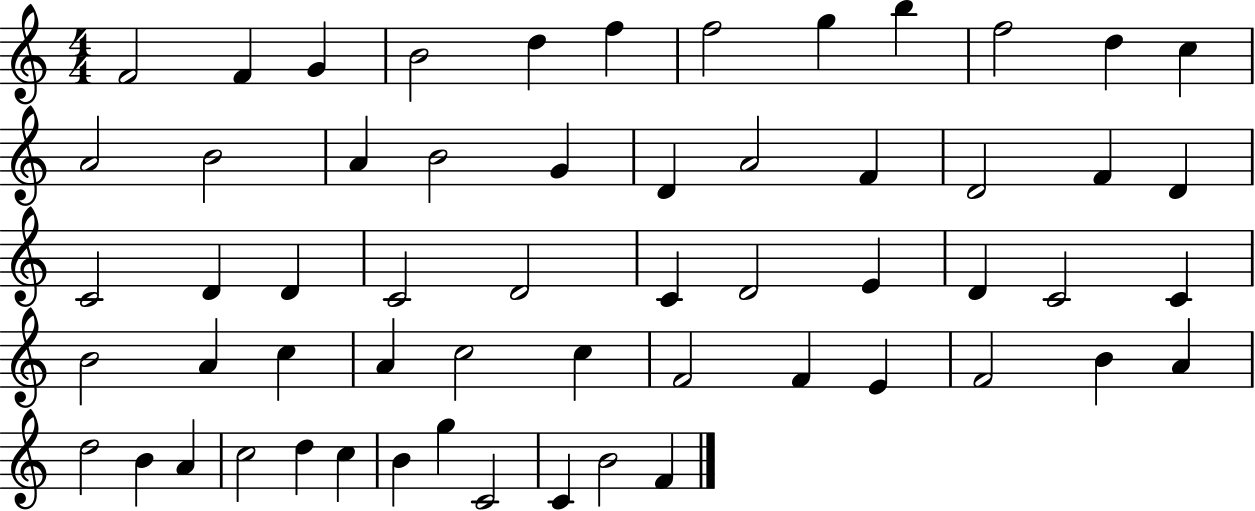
F4/h F4/q G4/q B4/h D5/q F5/q F5/h G5/q B5/q F5/h D5/q C5/q A4/h B4/h A4/q B4/h G4/q D4/q A4/h F4/q D4/h F4/q D4/q C4/h D4/q D4/q C4/h D4/h C4/q D4/h E4/q D4/q C4/h C4/q B4/h A4/q C5/q A4/q C5/h C5/q F4/h F4/q E4/q F4/h B4/q A4/q D5/h B4/q A4/q C5/h D5/q C5/q B4/q G5/q C4/h C4/q B4/h F4/q